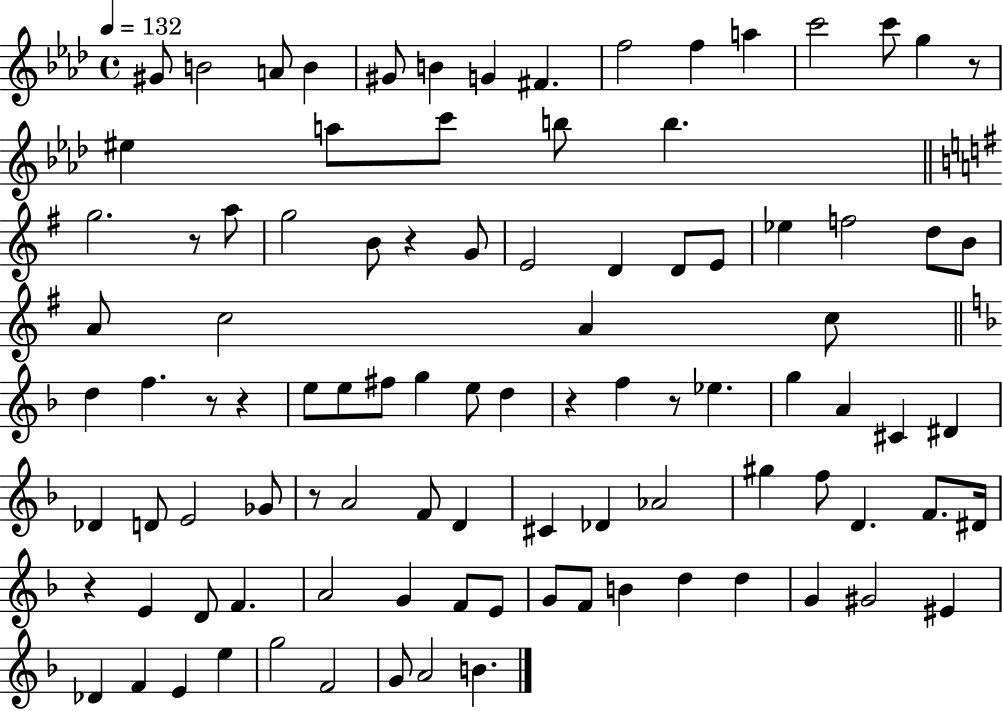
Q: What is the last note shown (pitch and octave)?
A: B4